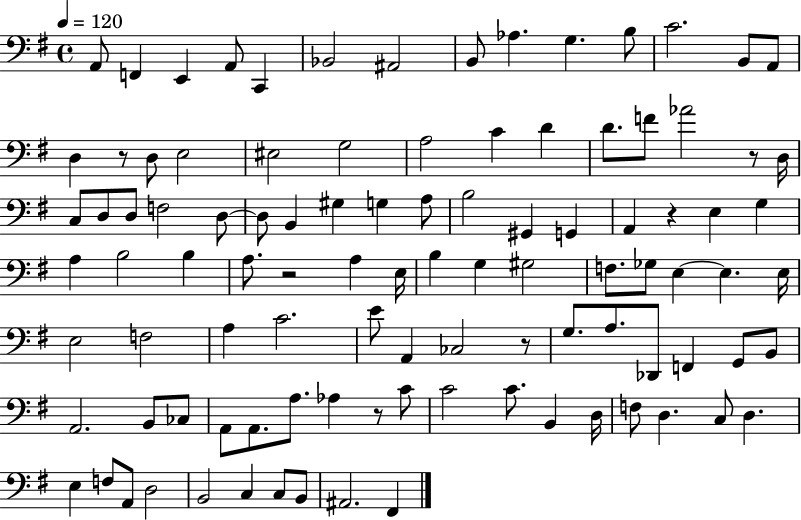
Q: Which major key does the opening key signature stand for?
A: G major